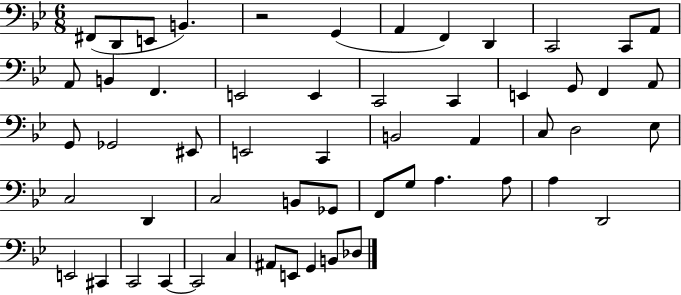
F#2/e D2/e E2/e B2/q. R/h G2/q A2/q F2/q D2/q C2/h C2/e A2/e A2/e B2/q F2/q. E2/h E2/q C2/h C2/q E2/q G2/e F2/q A2/e G2/e Gb2/h E#2/e E2/h C2/q B2/h A2/q C3/e D3/h Eb3/e C3/h D2/q C3/h B2/e Gb2/e F2/e G3/e A3/q. A3/e A3/q D2/h E2/h C#2/q C2/h C2/q C2/h C3/q A#2/e E2/e G2/q B2/e Db3/e